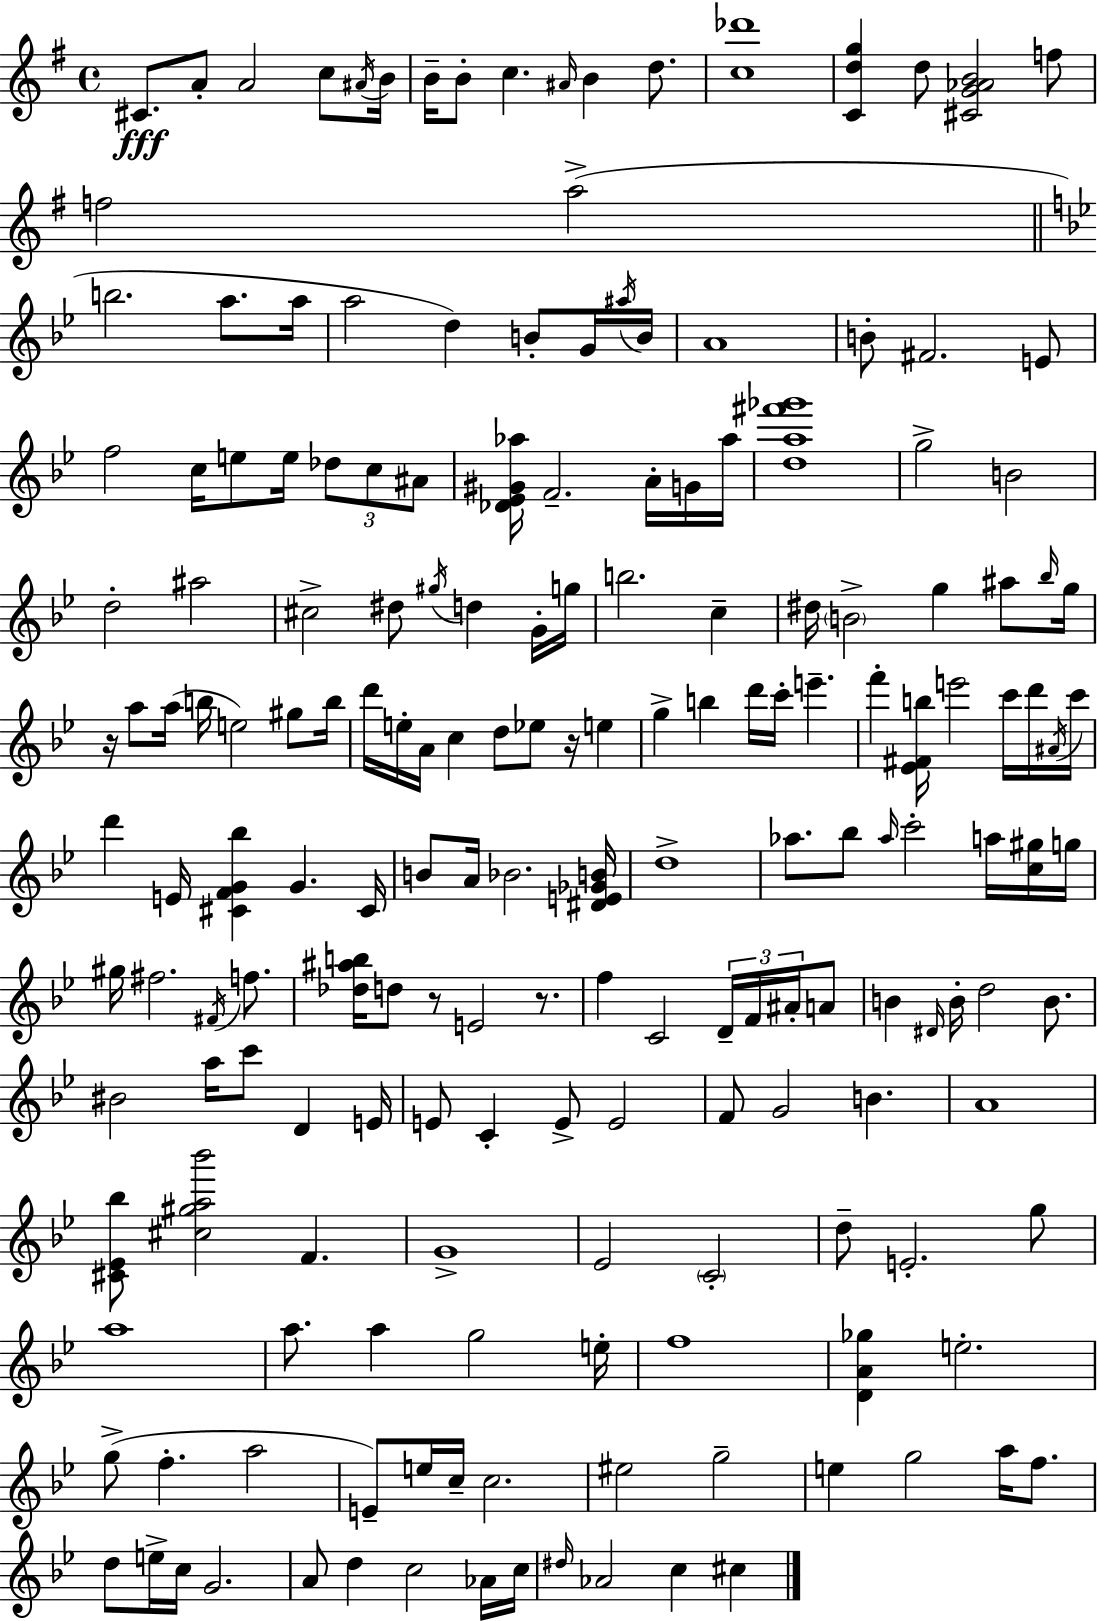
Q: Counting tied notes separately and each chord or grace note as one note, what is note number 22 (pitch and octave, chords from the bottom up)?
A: A5